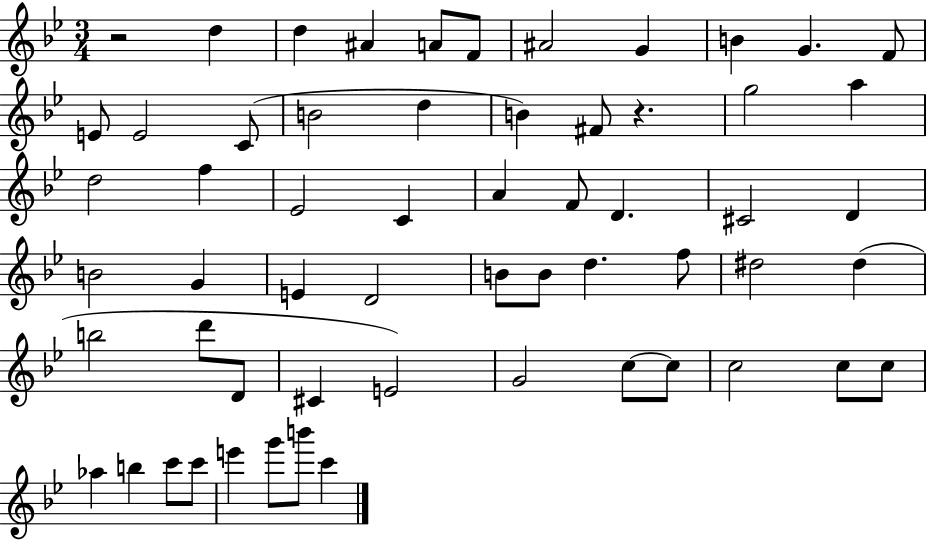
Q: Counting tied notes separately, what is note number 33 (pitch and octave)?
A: B4